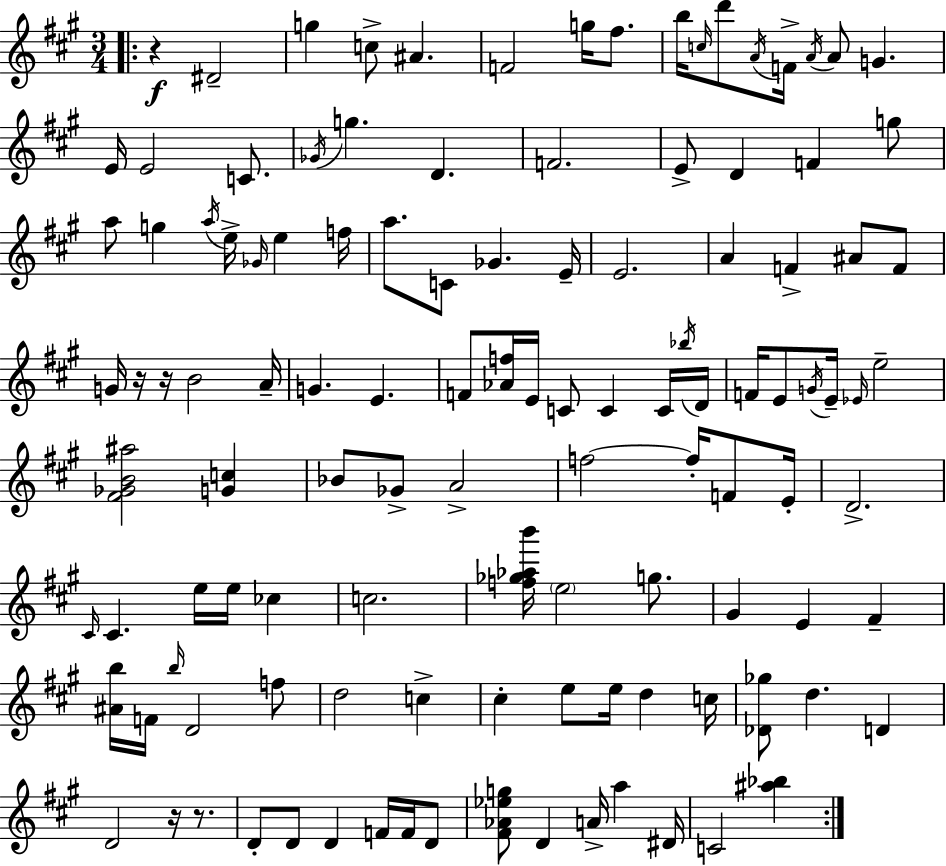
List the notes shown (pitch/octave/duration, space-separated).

R/q D#4/h G5/q C5/e A#4/q. F4/h G5/s F#5/e. B5/s {C5/s} D6/e {A4/s} F4/s {A4/s} A4/e G4/q. E4/s E4/h C4/e. {Gb4/s} G5/q. D4/q. F4/h. E4/e D4/q F4/q G5/e A5/e G5/q {A5/s} E5/s {Gb4/s} E5/q F5/s A5/e. C4/e Gb4/q. E4/s E4/h. A4/q F4/q A#4/e F4/e G4/s R/s R/s B4/h A4/s G4/q. E4/q. F4/e [Ab4,F5]/s E4/s C4/e C4/q C4/s {Bb5/s} D4/s F4/s E4/e {G4/s} E4/s {Eb4/s} E5/h [F#4,Gb4,B4,A#5]/h [G4,C5]/q Bb4/e Gb4/e A4/h F5/h F5/s F4/e E4/s D4/h. {C#4/s} C#4/q. E5/s E5/s Cb5/q C5/h. [F5,Gb5,Ab5,B6]/s E5/h G5/e. G#4/q E4/q F#4/q [A#4,B5]/s F4/s {B5/s} D4/h F5/e D5/h C5/q C#5/q E5/e E5/s D5/q C5/s [Db4,Gb5]/e D5/q. D4/q D4/h R/s R/e. D4/e D4/e D4/q F4/s F4/s D4/e [F#4,Ab4,Eb5,G5]/e D4/q A4/s A5/q D#4/s C4/h [A#5,Bb5]/q